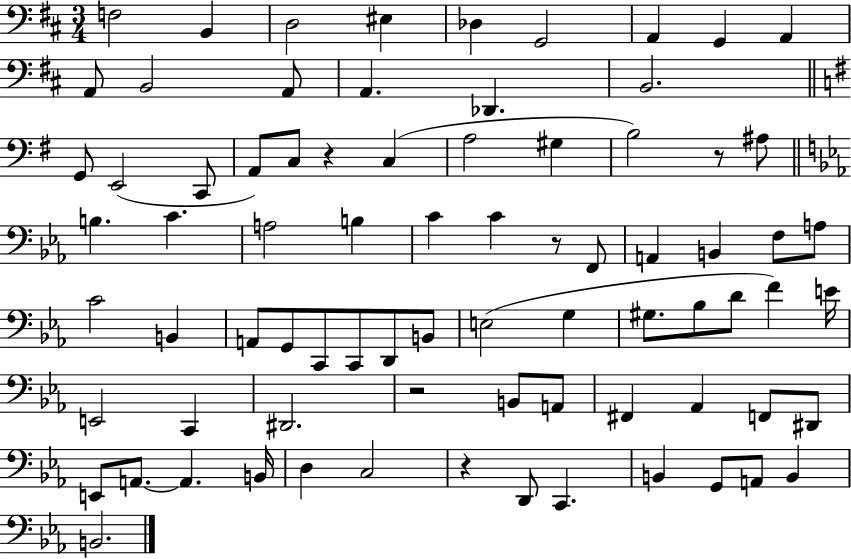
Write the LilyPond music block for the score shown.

{
  \clef bass
  \numericTimeSignature
  \time 3/4
  \key d \major
  f2 b,4 | d2 eis4 | des4 g,2 | a,4 g,4 a,4 | \break a,8 b,2 a,8 | a,4. des,4. | b,2. | \bar "||" \break \key e \minor g,8 e,2( c,8 | a,8) c8 r4 c4( | a2 gis4 | b2) r8 ais8 | \break \bar "||" \break \key ees \major b4. c'4. | a2 b4 | c'4 c'4 r8 f,8 | a,4 b,4 f8 a8 | \break c'2 b,4 | a,8 g,8 c,8 c,8 d,8 b,8 | e2( g4 | gis8. bes8 d'8 f'4) e'16 | \break e,2 c,4 | dis,2. | r2 b,8 a,8 | fis,4 aes,4 f,8 dis,8 | \break e,8 a,8.~ a,4. b,16 | d4 c2 | r4 d,8 c,4. | b,4 g,8 a,8 b,4 | \break b,2. | \bar "|."
}